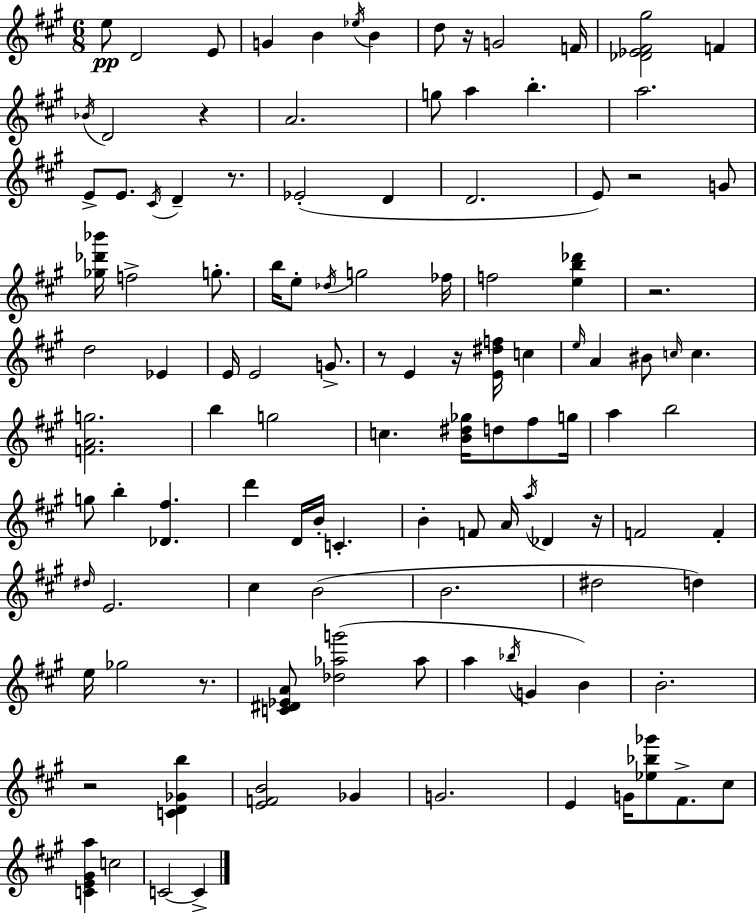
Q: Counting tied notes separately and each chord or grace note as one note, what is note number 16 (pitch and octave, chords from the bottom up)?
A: G5